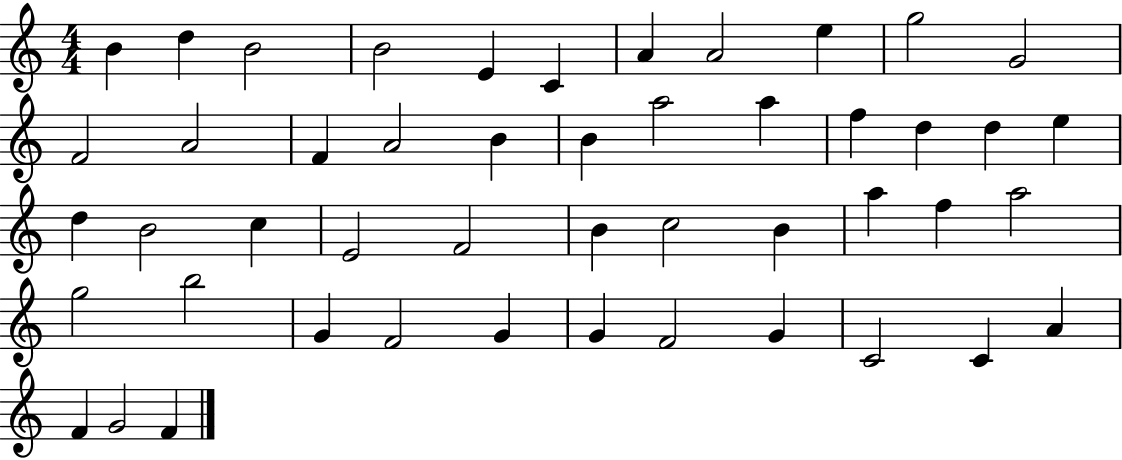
B4/q D5/q B4/h B4/h E4/q C4/q A4/q A4/h E5/q G5/h G4/h F4/h A4/h F4/q A4/h B4/q B4/q A5/h A5/q F5/q D5/q D5/q E5/q D5/q B4/h C5/q E4/h F4/h B4/q C5/h B4/q A5/q F5/q A5/h G5/h B5/h G4/q F4/h G4/q G4/q F4/h G4/q C4/h C4/q A4/q F4/q G4/h F4/q